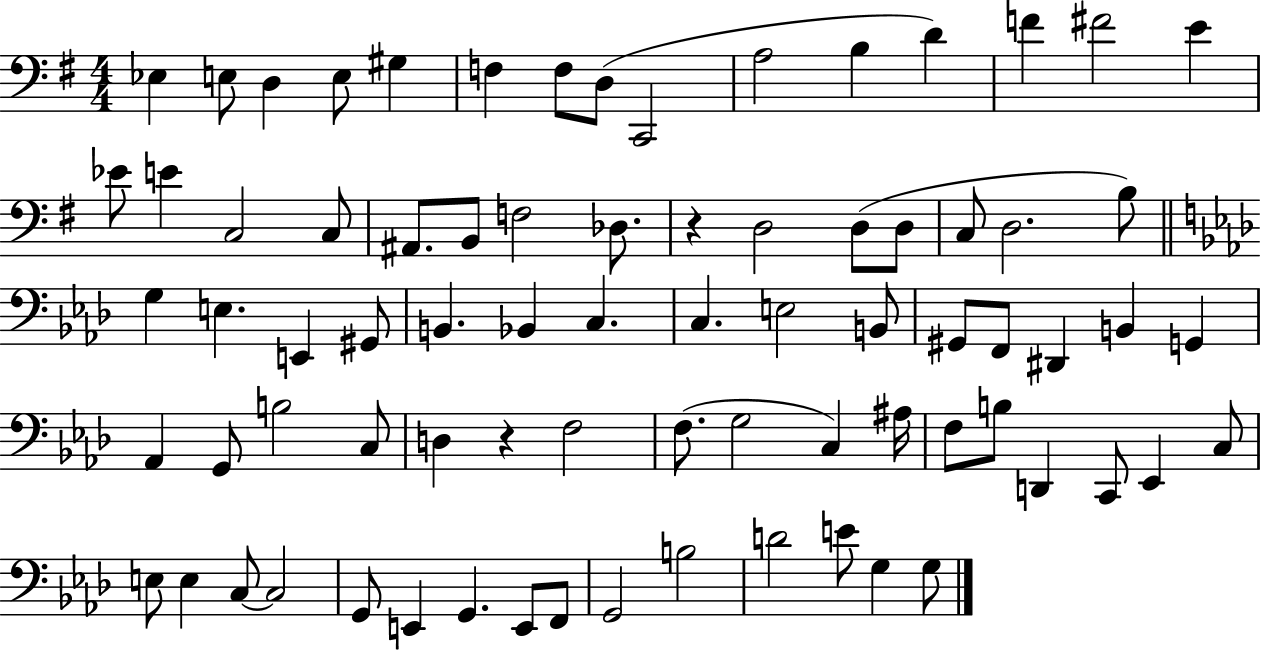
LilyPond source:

{
  \clef bass
  \numericTimeSignature
  \time 4/4
  \key g \major
  ees4 e8 d4 e8 gis4 | f4 f8 d8( c,2 | a2 b4 d'4) | f'4 fis'2 e'4 | \break ees'8 e'4 c2 c8 | ais,8. b,8 f2 des8. | r4 d2 d8( d8 | c8 d2. b8) | \break \bar "||" \break \key f \minor g4 e4. e,4 gis,8 | b,4. bes,4 c4. | c4. e2 b,8 | gis,8 f,8 dis,4 b,4 g,4 | \break aes,4 g,8 b2 c8 | d4 r4 f2 | f8.( g2 c4) ais16 | f8 b8 d,4 c,8 ees,4 c8 | \break e8 e4 c8~ c2 | g,8 e,4 g,4. e,8 f,8 | g,2 b2 | d'2 e'8 g4 g8 | \break \bar "|."
}